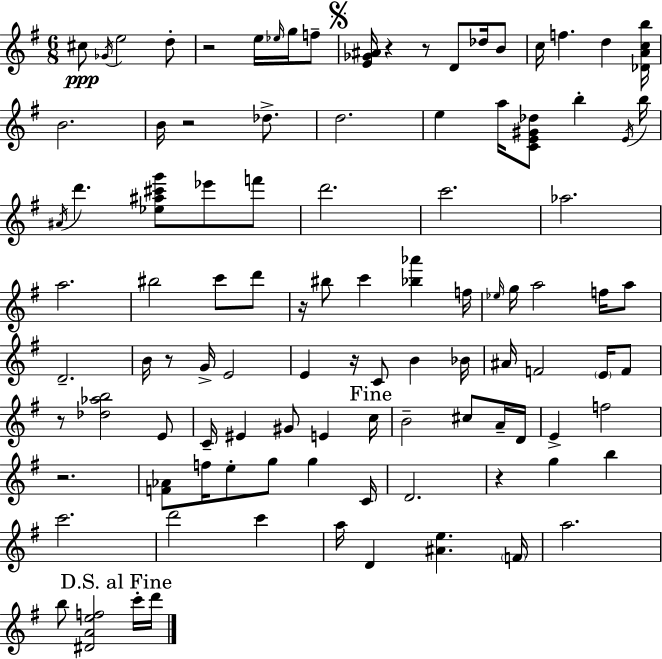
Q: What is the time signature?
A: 6/8